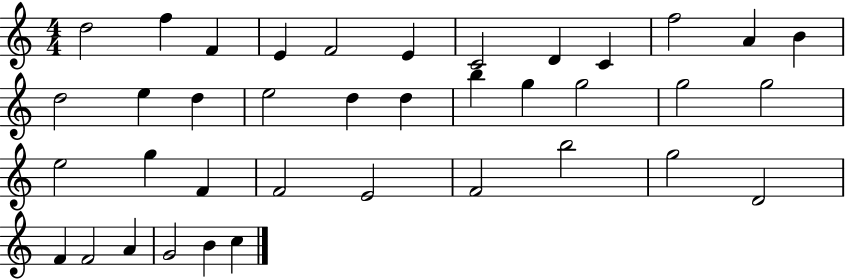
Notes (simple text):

D5/h F5/q F4/q E4/q F4/h E4/q C4/h D4/q C4/q F5/h A4/q B4/q D5/h E5/q D5/q E5/h D5/q D5/q B5/q G5/q G5/h G5/h G5/h E5/h G5/q F4/q F4/h E4/h F4/h B5/h G5/h D4/h F4/q F4/h A4/q G4/h B4/q C5/q